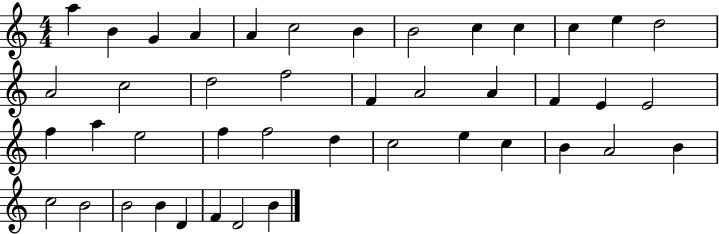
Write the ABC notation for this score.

X:1
T:
M:4/4
L:1/8
K:C
a2 B2 G2 A2 | A2 c4 B2 | B4 c2 c2 | c2 e2 d4 |
A4 c4 | d4 f4 | F2 A4 A2 | F2 E2 E4 |
f2 a2 e4 | f2 f4 d2 | c4 e2 c2 | B2 A4 B2 |
c4 B4 | B4 B2 D2 | F2 D4 B2 |]